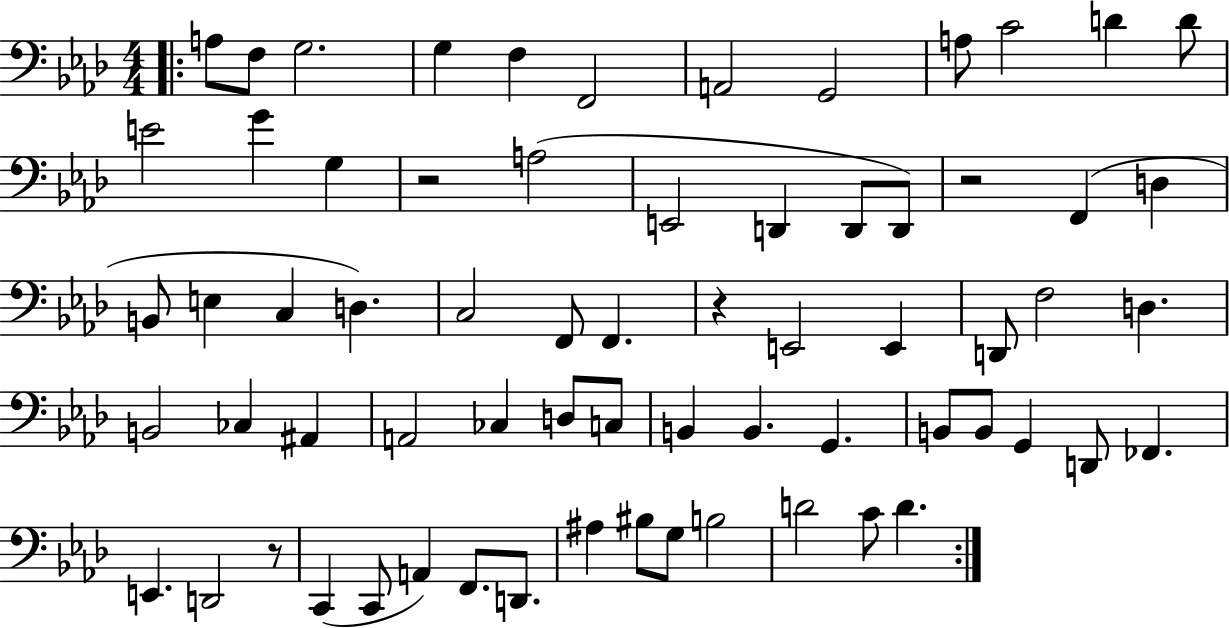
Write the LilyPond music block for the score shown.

{
  \clef bass
  \numericTimeSignature
  \time 4/4
  \key aes \major
  \repeat volta 2 { \bar ".|:" a8 f8 g2. | g4 f4 f,2 | a,2 g,2 | a8 c'2 d'4 d'8 | \break e'2 g'4 g4 | r2 a2( | e,2 d,4 d,8 d,8) | r2 f,4( d4 | \break b,8 e4 c4 d4.) | c2 f,8 f,4. | r4 e,2 e,4 | d,8 f2 d4. | \break b,2 ces4 ais,4 | a,2 ces4 d8 c8 | b,4 b,4. g,4. | b,8 b,8 g,4 d,8 fes,4. | \break e,4. d,2 r8 | c,4( c,8 a,4) f,8. d,8. | ais4 bis8 g8 b2 | d'2 c'8 d'4. | \break }
}